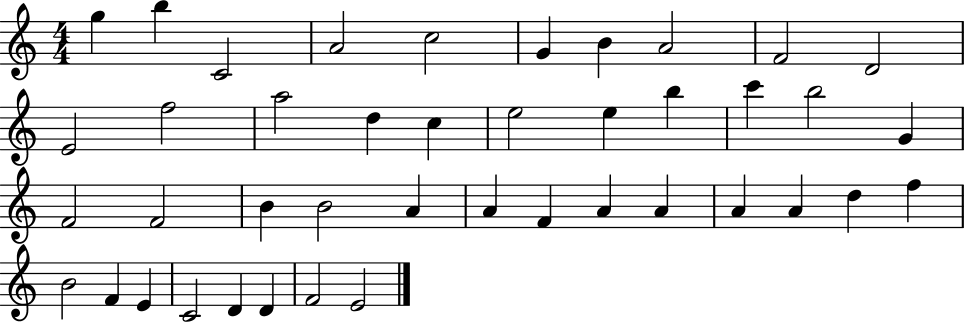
G5/q B5/q C4/h A4/h C5/h G4/q B4/q A4/h F4/h D4/h E4/h F5/h A5/h D5/q C5/q E5/h E5/q B5/q C6/q B5/h G4/q F4/h F4/h B4/q B4/h A4/q A4/q F4/q A4/q A4/q A4/q A4/q D5/q F5/q B4/h F4/q E4/q C4/h D4/q D4/q F4/h E4/h